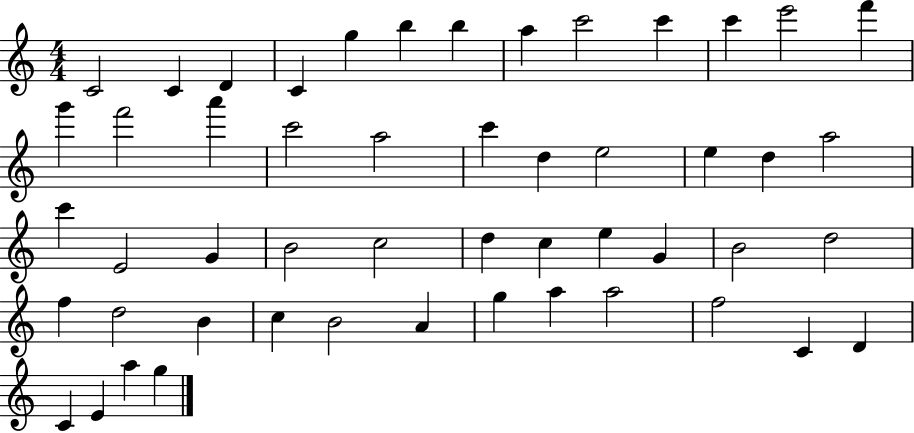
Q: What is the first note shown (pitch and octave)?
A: C4